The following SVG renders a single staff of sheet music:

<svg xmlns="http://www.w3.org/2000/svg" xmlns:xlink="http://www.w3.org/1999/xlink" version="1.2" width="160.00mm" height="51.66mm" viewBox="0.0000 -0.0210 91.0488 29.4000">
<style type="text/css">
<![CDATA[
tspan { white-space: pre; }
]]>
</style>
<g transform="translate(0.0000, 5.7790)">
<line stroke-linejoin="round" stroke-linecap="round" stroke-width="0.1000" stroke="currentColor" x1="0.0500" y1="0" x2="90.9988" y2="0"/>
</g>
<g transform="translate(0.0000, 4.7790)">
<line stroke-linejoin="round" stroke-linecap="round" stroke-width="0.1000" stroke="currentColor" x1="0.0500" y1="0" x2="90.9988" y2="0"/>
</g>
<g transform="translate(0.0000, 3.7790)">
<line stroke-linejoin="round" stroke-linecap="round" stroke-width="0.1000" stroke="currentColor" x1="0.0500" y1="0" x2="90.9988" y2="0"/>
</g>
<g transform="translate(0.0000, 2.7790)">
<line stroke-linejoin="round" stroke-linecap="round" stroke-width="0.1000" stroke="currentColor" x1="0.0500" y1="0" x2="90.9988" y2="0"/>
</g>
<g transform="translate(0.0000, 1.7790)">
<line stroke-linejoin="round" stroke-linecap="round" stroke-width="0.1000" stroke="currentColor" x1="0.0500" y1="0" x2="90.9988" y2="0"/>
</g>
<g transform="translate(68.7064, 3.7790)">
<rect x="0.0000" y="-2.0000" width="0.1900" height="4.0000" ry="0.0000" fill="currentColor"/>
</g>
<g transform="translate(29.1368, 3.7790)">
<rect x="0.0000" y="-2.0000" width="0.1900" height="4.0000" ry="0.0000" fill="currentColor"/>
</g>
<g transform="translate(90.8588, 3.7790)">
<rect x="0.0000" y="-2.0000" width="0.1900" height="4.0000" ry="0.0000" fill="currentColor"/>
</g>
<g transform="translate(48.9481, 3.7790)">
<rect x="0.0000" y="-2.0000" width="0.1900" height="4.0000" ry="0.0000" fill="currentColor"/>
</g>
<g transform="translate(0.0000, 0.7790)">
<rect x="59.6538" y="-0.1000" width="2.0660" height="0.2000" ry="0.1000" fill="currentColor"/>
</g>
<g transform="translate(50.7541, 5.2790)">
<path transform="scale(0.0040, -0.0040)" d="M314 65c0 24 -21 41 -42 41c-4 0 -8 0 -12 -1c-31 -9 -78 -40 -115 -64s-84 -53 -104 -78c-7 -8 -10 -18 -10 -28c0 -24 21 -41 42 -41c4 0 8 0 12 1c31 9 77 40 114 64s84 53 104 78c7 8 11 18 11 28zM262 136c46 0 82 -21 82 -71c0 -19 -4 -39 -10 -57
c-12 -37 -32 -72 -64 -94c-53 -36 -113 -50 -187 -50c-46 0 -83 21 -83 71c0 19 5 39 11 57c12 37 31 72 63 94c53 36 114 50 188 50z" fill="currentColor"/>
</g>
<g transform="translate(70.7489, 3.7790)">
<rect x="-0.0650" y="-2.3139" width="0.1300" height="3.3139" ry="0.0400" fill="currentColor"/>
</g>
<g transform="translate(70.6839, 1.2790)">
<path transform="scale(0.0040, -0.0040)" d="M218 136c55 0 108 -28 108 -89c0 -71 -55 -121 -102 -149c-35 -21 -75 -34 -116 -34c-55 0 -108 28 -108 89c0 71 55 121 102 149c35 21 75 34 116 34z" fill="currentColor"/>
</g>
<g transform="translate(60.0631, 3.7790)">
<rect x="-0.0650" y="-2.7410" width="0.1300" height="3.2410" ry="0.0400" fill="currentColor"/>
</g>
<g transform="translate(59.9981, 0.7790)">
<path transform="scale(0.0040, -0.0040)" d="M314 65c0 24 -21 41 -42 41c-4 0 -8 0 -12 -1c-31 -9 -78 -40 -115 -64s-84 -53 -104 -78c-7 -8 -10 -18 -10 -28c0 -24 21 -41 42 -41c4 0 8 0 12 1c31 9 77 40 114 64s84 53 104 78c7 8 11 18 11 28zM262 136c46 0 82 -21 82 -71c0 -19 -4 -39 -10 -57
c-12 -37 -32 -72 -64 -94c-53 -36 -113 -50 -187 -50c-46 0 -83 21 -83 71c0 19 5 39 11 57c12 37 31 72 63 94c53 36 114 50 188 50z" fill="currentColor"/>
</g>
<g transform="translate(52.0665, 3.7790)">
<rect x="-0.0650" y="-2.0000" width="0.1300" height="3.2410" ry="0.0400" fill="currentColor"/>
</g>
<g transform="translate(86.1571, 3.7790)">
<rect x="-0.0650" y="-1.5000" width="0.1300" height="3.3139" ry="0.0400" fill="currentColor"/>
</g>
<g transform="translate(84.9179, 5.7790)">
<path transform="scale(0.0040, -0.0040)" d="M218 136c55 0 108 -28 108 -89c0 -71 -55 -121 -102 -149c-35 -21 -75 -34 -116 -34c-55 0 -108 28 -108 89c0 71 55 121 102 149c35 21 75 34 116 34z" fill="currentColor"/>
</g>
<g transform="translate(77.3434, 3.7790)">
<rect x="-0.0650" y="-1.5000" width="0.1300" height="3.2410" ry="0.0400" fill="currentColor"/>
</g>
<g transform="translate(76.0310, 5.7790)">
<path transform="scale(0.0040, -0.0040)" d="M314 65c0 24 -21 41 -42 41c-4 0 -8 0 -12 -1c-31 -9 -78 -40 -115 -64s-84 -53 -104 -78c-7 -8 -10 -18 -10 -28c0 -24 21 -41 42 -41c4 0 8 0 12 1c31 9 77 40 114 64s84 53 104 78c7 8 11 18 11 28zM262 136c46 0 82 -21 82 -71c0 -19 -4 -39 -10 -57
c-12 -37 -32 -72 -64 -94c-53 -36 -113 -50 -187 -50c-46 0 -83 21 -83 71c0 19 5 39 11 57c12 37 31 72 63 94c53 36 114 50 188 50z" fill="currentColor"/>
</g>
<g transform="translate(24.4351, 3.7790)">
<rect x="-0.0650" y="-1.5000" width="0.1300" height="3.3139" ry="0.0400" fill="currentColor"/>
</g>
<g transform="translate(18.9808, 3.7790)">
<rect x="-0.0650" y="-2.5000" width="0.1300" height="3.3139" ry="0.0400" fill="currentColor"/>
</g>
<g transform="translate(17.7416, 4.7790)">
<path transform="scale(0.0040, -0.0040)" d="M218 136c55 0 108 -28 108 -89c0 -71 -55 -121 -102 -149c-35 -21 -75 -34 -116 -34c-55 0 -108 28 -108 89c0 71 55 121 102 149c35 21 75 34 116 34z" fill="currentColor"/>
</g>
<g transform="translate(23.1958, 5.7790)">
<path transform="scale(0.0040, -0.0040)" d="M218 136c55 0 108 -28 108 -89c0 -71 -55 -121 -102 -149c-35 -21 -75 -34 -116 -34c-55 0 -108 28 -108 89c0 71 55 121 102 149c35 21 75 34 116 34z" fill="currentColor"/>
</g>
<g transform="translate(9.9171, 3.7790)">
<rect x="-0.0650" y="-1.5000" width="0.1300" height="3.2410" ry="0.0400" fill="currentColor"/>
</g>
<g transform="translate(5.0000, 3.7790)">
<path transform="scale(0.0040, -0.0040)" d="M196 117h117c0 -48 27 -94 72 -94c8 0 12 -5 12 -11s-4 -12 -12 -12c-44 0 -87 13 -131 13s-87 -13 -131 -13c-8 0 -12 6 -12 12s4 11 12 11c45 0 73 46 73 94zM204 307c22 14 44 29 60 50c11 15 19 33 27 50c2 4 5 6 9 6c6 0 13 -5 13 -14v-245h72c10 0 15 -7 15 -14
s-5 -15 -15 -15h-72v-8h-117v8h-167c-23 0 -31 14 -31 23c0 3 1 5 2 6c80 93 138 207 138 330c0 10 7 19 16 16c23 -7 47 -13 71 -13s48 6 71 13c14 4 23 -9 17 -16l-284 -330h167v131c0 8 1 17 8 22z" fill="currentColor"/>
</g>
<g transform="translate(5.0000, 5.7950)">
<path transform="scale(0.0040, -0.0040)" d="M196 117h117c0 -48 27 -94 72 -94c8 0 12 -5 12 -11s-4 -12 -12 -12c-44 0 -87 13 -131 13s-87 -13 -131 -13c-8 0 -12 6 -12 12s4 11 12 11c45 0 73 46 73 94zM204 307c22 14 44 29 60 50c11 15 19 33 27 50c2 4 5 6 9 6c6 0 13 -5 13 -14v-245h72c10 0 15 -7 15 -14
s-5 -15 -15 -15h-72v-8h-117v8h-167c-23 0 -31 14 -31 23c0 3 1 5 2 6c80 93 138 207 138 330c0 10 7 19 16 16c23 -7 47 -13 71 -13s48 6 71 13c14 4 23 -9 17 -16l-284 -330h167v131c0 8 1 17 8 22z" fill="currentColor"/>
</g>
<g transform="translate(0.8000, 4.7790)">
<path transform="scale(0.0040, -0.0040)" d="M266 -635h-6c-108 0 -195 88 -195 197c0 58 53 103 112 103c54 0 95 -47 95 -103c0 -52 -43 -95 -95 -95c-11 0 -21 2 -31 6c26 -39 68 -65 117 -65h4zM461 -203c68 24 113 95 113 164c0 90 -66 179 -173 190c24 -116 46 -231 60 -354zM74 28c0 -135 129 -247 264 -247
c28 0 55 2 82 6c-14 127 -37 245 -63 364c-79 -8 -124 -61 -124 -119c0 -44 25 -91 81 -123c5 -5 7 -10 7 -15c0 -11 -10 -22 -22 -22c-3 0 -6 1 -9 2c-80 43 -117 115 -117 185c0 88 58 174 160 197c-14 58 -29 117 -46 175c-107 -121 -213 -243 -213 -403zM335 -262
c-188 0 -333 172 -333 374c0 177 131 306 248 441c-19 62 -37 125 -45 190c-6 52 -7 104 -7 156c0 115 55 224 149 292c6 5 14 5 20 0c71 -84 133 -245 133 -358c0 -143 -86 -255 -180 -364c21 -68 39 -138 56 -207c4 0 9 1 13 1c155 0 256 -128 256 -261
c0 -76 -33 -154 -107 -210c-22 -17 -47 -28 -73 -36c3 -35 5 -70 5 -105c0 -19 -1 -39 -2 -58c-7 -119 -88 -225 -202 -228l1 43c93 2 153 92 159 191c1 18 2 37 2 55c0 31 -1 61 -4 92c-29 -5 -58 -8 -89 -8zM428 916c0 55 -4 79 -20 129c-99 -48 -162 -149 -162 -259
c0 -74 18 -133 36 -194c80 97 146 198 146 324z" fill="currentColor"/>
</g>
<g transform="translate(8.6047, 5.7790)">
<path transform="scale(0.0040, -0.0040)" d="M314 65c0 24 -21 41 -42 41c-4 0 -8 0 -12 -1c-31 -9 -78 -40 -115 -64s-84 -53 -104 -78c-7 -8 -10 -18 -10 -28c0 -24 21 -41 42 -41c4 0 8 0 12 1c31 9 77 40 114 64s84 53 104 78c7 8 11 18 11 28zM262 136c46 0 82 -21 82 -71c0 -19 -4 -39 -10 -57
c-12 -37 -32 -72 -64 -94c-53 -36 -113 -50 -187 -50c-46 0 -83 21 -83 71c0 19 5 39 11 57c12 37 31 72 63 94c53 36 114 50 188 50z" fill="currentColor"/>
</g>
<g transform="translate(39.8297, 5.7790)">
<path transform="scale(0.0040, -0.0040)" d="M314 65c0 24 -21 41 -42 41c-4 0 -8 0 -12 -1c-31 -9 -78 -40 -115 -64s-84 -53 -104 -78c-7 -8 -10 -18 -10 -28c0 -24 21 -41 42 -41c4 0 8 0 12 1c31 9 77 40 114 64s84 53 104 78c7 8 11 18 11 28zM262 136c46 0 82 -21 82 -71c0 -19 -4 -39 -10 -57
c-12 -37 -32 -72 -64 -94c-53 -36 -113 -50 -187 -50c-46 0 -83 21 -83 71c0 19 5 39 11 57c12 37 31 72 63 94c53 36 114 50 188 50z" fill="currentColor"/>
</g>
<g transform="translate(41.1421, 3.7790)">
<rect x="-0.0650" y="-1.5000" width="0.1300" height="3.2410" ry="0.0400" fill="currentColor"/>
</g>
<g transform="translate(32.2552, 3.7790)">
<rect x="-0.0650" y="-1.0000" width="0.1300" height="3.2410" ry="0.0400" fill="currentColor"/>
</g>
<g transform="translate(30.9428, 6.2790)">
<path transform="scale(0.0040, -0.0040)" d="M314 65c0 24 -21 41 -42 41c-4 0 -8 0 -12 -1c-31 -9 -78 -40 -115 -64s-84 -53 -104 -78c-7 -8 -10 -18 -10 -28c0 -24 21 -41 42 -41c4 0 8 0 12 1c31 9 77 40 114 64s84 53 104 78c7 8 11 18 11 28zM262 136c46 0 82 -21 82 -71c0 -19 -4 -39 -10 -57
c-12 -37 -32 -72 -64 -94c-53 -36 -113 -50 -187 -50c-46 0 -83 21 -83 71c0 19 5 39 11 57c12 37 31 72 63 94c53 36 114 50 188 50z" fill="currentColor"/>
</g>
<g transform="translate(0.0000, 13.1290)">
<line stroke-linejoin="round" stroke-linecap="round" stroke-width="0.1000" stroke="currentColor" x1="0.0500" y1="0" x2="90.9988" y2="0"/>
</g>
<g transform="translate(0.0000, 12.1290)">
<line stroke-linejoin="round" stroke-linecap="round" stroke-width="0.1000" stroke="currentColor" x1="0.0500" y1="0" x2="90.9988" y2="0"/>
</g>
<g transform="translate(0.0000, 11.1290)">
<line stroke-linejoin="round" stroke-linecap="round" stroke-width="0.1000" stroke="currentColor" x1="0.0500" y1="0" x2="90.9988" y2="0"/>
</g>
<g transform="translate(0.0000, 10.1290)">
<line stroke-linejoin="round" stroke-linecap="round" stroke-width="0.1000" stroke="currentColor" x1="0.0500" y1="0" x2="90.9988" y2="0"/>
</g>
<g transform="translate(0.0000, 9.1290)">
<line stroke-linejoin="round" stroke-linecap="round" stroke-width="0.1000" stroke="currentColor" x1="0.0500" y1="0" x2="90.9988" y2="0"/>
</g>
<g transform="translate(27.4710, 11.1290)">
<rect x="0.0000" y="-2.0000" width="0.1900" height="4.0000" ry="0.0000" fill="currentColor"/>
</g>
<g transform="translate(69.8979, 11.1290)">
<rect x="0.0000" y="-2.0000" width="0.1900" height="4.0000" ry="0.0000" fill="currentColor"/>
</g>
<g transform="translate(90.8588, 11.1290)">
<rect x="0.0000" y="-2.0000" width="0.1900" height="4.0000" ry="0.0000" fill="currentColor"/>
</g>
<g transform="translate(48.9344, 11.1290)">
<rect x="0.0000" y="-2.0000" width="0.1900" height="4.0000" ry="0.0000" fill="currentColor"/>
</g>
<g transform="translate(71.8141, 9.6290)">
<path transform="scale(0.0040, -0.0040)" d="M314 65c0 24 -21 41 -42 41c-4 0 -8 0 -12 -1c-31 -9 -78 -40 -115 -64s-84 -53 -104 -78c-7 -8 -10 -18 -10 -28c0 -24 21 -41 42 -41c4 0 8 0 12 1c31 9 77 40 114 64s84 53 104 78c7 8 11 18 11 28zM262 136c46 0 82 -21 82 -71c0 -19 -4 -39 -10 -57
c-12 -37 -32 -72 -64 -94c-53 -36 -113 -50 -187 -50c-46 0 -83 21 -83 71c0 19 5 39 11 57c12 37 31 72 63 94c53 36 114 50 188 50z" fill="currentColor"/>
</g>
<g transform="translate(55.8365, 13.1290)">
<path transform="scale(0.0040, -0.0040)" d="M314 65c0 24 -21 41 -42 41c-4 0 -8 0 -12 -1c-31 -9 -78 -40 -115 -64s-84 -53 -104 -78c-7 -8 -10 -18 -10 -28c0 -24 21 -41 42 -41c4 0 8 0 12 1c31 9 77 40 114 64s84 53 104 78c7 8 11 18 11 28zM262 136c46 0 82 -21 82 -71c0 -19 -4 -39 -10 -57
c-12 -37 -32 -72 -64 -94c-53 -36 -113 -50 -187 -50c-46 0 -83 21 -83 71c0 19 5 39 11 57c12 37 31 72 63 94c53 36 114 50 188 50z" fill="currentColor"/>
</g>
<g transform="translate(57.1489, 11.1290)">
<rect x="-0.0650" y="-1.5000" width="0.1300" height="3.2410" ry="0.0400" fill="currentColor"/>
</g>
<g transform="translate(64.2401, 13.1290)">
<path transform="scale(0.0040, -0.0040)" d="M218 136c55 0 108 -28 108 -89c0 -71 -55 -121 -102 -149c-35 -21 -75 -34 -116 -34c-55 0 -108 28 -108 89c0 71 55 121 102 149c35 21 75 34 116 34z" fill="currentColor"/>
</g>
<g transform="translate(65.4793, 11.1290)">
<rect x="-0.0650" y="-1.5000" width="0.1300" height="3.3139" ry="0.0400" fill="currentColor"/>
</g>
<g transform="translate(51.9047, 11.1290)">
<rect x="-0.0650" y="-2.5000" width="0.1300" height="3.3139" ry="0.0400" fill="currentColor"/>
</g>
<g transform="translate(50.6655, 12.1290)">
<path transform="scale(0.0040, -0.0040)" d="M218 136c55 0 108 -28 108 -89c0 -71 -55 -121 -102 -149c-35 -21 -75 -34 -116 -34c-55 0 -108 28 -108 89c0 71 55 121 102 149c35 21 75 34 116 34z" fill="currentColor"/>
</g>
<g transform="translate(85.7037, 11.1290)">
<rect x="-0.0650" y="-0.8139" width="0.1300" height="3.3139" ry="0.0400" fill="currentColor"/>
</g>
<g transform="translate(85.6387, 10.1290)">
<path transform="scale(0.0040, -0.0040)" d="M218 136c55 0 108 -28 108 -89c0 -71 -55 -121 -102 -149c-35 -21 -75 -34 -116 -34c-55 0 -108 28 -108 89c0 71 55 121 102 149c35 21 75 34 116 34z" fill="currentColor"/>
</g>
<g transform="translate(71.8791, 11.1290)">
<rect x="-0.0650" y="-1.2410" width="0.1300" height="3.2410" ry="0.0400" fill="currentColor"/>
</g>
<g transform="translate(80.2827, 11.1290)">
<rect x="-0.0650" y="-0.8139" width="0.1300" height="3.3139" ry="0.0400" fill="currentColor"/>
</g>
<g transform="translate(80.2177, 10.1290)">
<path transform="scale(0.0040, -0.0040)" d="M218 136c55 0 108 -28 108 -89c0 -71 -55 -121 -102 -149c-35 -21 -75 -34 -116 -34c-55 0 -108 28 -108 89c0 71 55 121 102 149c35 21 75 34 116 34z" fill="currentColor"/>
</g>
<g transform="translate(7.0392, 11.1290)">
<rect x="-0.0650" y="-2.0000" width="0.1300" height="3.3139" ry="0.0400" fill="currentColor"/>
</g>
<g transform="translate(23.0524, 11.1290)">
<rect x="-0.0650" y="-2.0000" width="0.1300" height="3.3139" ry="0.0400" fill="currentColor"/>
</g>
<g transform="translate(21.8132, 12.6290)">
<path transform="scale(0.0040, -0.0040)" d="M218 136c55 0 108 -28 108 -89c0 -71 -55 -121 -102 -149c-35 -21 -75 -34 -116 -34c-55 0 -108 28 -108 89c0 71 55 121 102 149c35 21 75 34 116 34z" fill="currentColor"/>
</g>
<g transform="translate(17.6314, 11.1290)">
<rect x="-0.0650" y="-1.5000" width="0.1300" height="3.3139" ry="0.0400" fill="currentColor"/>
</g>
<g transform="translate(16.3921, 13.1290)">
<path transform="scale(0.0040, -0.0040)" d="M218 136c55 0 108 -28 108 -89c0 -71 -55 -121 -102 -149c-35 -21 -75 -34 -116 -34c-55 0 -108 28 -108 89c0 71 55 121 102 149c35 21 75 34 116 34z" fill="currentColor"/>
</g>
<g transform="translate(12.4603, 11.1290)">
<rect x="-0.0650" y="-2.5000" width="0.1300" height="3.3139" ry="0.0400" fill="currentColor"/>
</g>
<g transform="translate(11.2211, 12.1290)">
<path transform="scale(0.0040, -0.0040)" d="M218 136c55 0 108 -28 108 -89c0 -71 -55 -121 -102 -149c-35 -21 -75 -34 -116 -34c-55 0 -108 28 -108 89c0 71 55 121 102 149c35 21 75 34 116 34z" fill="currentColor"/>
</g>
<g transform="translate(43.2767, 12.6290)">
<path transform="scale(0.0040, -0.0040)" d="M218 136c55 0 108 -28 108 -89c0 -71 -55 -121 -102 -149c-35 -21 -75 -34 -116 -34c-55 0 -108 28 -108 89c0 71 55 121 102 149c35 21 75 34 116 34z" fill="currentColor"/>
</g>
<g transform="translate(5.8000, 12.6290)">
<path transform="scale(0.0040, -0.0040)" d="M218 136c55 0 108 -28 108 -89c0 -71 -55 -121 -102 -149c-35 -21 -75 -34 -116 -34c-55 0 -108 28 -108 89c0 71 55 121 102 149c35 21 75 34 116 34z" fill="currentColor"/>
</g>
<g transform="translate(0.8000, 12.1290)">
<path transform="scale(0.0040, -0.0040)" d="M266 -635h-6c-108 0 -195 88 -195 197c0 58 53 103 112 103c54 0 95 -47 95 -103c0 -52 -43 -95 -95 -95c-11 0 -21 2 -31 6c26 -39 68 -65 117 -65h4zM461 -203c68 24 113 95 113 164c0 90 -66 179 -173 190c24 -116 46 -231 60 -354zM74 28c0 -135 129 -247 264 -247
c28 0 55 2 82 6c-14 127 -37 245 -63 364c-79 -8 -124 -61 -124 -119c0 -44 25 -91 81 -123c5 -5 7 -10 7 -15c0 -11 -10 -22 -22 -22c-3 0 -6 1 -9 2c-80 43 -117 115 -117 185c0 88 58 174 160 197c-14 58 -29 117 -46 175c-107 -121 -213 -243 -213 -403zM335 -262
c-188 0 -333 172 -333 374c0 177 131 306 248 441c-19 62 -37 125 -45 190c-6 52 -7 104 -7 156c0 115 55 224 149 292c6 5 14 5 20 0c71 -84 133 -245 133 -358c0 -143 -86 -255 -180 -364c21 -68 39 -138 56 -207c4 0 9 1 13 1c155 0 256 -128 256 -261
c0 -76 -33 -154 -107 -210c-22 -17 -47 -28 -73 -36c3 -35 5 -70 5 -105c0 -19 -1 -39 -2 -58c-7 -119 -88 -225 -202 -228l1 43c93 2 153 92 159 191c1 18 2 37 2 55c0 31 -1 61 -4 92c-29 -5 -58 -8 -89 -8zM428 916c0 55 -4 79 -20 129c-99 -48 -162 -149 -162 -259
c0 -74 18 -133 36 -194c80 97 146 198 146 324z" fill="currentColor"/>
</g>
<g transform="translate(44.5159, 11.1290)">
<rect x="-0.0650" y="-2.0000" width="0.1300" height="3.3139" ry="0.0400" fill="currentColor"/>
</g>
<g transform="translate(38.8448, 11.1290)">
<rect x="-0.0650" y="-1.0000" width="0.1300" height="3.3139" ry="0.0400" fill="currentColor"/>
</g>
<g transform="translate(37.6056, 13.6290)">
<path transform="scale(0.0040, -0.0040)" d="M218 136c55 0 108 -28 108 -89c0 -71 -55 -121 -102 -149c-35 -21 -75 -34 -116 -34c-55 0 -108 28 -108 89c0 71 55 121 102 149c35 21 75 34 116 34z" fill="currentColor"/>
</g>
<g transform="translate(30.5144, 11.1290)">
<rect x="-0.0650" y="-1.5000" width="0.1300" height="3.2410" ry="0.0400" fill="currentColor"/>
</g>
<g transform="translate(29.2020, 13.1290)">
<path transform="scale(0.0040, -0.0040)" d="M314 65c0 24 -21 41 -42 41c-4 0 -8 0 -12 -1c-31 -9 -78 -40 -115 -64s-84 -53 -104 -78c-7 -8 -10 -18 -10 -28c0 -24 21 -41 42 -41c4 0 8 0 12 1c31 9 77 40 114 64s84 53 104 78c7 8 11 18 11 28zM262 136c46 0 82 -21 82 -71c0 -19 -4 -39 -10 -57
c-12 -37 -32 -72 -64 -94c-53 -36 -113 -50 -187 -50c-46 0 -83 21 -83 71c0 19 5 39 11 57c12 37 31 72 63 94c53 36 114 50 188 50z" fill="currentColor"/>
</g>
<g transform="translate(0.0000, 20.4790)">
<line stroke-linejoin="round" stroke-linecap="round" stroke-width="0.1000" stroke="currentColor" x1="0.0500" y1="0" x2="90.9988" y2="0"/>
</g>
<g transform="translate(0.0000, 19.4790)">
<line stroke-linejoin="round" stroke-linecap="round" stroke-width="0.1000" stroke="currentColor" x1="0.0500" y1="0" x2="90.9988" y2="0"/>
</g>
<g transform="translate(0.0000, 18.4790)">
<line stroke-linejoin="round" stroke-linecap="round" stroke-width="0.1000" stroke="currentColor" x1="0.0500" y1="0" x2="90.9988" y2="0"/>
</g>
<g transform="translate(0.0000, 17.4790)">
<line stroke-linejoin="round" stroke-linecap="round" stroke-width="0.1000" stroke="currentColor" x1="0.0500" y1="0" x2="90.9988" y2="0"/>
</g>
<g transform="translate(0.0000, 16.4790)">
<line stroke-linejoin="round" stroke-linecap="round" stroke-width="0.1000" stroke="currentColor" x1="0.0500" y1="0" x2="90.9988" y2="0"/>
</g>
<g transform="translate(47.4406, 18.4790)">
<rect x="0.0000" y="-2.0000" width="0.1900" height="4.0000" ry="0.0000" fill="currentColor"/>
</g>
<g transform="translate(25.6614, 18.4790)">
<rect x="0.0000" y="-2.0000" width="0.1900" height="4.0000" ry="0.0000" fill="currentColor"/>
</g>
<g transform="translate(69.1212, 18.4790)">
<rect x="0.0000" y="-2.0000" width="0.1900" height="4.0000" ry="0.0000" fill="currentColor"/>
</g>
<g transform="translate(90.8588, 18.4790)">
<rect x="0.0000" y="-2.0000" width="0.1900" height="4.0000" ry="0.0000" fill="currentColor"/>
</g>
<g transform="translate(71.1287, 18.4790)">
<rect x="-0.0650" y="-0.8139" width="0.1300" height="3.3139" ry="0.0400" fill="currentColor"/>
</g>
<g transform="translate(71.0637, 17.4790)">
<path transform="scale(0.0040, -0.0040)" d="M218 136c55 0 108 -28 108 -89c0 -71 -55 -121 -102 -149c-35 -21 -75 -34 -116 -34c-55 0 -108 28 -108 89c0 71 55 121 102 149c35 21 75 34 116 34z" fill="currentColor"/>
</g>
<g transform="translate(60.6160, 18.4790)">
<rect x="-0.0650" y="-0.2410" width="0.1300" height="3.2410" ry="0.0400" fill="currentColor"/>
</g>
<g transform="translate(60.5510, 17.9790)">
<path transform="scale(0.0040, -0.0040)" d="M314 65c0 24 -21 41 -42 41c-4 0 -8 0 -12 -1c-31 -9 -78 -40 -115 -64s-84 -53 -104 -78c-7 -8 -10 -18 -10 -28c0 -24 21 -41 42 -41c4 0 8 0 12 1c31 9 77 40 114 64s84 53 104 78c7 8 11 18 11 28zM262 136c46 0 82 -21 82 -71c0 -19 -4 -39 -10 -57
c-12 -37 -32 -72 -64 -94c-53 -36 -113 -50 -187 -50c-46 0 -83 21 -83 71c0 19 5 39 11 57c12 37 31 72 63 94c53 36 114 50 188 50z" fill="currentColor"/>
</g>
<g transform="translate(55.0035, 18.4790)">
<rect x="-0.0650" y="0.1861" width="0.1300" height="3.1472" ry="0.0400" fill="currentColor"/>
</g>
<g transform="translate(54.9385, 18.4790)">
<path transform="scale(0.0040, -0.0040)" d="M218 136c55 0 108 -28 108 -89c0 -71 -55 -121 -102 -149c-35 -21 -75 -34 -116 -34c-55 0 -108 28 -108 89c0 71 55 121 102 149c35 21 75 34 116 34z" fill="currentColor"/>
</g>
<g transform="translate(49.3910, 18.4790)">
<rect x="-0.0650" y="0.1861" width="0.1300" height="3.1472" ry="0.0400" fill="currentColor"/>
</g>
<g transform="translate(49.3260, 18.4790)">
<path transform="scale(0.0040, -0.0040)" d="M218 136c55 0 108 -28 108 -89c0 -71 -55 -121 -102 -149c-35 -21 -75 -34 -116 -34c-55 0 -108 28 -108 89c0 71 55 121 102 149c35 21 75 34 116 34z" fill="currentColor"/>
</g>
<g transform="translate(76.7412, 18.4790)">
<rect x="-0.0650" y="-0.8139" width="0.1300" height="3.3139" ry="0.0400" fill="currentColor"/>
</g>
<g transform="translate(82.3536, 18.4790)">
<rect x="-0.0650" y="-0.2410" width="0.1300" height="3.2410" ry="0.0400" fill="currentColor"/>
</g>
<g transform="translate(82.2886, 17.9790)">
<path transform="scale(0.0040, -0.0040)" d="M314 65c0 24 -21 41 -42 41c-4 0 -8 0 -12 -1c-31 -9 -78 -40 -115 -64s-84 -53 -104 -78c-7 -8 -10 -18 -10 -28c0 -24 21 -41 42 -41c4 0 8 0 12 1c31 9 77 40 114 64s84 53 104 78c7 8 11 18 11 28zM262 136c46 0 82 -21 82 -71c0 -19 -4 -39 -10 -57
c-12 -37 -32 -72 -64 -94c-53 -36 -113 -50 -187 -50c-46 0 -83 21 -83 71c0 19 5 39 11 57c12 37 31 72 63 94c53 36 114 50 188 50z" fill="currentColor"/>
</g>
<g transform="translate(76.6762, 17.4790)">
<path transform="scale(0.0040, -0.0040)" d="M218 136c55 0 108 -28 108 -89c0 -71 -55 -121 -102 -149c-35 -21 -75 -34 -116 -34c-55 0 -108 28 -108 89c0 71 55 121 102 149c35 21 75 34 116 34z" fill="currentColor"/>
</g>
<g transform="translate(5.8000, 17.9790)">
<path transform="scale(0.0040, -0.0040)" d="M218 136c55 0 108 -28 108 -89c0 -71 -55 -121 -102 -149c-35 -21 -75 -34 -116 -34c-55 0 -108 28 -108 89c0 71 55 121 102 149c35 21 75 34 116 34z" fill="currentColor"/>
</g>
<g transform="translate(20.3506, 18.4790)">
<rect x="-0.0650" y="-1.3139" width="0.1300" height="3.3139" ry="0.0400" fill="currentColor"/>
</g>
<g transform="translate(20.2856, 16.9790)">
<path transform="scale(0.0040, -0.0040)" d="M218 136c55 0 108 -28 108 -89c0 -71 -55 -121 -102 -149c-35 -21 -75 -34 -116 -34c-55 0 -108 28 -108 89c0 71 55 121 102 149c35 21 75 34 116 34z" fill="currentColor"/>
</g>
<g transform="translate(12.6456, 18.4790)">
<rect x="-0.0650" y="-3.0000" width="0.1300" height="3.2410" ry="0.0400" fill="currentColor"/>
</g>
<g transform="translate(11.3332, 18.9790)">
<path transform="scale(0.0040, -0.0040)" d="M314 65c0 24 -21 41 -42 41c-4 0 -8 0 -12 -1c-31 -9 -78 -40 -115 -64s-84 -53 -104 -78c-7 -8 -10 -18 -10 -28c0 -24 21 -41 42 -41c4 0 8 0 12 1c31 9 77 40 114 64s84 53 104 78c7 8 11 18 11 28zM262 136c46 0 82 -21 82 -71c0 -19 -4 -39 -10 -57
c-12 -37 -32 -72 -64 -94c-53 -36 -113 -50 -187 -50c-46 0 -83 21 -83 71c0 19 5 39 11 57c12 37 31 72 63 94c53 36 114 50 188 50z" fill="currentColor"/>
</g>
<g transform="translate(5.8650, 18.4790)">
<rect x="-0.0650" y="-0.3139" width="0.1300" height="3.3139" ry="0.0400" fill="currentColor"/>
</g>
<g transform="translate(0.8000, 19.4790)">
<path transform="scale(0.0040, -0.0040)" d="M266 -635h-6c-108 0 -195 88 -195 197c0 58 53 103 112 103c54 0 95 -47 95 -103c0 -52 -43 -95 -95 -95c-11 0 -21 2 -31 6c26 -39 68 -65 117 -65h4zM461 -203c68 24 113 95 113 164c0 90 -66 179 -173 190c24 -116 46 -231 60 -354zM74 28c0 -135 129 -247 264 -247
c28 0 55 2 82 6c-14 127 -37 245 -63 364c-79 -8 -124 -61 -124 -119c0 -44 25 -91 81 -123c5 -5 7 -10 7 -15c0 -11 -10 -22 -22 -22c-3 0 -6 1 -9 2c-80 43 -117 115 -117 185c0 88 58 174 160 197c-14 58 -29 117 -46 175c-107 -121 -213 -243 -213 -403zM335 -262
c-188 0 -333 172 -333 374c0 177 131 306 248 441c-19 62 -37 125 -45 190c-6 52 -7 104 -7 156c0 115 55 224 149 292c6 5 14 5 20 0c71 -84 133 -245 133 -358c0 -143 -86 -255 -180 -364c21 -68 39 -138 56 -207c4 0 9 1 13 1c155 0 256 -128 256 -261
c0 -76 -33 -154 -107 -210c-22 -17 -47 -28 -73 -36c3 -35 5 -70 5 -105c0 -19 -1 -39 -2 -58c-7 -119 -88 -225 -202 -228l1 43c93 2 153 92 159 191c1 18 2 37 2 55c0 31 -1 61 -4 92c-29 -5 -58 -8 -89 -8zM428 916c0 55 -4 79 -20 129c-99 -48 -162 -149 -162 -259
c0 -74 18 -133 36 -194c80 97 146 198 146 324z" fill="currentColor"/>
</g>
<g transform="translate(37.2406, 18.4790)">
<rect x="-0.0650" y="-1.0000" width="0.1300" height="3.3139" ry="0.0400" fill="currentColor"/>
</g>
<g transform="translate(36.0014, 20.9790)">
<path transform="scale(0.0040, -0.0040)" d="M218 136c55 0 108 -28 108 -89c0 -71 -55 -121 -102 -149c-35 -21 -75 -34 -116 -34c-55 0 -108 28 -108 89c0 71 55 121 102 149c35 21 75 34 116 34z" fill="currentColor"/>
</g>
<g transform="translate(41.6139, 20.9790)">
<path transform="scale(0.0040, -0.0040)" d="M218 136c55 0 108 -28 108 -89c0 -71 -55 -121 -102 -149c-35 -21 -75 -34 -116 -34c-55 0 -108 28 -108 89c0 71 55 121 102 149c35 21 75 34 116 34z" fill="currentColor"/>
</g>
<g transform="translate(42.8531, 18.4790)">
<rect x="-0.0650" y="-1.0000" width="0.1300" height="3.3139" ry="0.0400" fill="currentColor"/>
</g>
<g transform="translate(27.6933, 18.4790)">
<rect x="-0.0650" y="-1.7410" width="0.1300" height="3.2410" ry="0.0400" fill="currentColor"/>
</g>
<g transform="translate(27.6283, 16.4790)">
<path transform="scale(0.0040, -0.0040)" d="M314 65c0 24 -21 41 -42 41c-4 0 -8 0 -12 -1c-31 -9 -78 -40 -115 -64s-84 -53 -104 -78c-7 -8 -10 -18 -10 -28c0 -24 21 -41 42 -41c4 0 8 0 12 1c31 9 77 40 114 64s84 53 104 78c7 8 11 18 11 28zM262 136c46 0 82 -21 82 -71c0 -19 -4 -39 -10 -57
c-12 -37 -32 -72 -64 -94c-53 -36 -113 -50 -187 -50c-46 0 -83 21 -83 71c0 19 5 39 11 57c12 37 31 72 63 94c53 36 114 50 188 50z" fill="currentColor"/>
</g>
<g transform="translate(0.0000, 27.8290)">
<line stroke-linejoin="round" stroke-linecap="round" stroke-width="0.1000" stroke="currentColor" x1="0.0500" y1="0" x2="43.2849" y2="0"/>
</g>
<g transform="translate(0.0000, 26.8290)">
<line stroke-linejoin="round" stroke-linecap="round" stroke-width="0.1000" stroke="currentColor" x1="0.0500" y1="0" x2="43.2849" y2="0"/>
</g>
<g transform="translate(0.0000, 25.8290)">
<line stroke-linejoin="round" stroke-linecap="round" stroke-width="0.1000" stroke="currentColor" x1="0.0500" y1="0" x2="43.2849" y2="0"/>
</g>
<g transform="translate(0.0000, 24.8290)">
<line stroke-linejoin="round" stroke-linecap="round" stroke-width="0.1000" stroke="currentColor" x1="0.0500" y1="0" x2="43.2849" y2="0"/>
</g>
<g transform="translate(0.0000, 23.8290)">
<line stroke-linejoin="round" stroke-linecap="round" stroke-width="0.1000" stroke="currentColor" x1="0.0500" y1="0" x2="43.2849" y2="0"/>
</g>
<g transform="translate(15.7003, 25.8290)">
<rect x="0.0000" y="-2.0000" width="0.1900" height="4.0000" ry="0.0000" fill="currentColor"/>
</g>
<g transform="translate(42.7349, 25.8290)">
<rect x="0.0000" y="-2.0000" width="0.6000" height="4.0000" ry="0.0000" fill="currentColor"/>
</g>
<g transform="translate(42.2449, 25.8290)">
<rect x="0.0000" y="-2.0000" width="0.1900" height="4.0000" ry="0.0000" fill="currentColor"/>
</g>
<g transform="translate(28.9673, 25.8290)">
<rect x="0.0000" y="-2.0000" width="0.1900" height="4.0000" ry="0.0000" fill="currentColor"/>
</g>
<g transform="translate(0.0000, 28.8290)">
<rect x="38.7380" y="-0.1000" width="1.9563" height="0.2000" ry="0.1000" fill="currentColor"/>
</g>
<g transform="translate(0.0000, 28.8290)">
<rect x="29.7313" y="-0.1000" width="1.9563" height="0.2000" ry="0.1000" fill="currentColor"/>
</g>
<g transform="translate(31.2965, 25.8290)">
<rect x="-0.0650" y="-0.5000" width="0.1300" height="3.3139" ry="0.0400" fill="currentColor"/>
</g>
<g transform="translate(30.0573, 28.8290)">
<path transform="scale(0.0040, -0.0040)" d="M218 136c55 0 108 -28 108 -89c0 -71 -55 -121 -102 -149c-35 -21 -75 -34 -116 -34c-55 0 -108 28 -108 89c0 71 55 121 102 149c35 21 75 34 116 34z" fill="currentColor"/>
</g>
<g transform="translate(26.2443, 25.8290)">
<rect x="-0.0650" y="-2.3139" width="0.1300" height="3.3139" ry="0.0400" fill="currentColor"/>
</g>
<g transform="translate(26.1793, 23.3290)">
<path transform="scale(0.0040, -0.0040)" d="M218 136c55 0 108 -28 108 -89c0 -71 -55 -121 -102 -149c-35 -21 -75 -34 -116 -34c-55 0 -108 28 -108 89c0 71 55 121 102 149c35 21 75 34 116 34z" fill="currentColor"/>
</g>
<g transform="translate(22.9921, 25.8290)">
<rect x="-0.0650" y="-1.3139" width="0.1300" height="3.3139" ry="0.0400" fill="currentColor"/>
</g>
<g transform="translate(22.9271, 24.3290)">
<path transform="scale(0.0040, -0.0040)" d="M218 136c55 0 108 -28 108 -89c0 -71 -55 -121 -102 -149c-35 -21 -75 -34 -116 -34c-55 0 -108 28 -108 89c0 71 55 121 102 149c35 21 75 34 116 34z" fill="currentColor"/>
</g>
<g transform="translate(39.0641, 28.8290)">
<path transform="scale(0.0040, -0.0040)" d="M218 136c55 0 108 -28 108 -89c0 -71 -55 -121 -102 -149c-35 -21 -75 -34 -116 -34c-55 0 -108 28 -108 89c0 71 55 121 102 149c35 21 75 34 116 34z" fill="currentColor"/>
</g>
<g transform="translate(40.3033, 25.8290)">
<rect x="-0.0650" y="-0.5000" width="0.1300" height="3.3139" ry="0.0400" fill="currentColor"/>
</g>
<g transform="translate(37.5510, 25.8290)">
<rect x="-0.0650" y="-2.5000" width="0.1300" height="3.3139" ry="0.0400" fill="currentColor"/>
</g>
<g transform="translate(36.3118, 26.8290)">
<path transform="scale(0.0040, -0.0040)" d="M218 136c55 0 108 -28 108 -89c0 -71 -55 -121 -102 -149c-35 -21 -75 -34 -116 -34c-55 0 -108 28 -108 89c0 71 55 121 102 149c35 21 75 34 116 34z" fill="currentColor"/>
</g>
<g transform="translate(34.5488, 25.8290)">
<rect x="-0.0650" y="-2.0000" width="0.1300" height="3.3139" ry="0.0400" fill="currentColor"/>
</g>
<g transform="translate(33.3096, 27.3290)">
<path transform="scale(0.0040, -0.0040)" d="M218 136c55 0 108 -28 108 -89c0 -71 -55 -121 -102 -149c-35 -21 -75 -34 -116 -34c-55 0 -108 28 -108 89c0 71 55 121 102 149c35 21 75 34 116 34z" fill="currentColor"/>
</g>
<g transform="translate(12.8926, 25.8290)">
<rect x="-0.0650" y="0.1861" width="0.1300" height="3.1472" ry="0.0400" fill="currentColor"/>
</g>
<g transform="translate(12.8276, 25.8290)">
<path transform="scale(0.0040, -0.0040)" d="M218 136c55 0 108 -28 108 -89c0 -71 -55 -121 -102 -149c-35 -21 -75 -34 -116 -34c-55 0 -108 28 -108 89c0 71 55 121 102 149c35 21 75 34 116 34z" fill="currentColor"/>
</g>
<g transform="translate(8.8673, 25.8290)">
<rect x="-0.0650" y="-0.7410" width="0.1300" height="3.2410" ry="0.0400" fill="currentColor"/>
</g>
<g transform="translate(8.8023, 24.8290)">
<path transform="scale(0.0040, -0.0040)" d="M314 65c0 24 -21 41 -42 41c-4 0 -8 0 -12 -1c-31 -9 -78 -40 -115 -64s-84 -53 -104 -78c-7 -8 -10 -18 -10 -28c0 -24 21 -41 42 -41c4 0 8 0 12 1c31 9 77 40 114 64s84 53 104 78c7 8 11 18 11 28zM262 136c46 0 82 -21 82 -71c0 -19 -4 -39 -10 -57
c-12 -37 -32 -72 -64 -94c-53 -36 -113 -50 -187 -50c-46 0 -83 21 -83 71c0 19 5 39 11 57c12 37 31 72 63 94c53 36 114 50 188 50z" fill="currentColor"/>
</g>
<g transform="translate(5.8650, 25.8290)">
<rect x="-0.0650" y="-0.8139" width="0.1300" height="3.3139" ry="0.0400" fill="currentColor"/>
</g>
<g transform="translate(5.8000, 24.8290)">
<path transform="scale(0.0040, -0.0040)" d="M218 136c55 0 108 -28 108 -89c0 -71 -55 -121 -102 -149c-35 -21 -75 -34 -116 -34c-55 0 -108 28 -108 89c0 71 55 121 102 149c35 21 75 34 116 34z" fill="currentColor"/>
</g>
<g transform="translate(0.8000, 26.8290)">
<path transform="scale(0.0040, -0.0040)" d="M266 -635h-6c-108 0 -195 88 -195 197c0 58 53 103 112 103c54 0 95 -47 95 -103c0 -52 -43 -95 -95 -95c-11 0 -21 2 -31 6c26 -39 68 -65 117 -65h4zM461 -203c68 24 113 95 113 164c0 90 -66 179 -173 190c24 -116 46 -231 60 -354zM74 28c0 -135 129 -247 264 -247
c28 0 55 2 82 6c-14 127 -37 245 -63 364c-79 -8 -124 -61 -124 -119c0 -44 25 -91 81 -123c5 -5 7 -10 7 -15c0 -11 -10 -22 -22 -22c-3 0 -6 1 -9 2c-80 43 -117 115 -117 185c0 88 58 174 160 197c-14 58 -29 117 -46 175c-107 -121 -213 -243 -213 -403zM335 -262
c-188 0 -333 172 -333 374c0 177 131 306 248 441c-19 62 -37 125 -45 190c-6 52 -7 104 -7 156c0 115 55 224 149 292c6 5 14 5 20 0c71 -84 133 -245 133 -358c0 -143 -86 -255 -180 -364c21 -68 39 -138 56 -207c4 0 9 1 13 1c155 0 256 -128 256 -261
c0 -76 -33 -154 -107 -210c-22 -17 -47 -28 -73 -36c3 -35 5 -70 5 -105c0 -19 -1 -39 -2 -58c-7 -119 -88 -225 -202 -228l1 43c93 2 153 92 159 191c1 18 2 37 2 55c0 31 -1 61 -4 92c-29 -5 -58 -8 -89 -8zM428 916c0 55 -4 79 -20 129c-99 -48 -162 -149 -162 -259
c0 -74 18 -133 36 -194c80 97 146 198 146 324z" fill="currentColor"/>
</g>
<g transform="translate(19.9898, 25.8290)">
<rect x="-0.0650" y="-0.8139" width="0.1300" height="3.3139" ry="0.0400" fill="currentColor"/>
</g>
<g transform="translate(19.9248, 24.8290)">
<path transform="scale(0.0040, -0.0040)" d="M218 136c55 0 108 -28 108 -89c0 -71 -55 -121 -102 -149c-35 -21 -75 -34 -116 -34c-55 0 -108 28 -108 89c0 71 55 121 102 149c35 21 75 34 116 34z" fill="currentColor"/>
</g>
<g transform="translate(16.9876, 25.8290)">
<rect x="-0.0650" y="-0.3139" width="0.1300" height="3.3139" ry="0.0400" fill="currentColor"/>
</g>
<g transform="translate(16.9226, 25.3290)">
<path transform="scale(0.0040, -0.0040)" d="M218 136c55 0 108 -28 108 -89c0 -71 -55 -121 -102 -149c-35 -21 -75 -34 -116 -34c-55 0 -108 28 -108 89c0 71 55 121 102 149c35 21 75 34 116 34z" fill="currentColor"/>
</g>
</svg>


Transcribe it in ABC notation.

X:1
T:
M:4/4
L:1/8
K:C
E4 G2 E2 | D4 E4 | F4 a4 | g2 E4 E2 |
F2 G2 E2 F2 | E4 D2 F2 | G2 E4 E2 | e4 d2 d2 |
c2 A4 e2 | f4 D2 D2 | B2 B2 c4 | d2 d2 c4 |
d2 d4 B2 | c2 d2 e2 g2 | C2 F2 G2 C2 |]